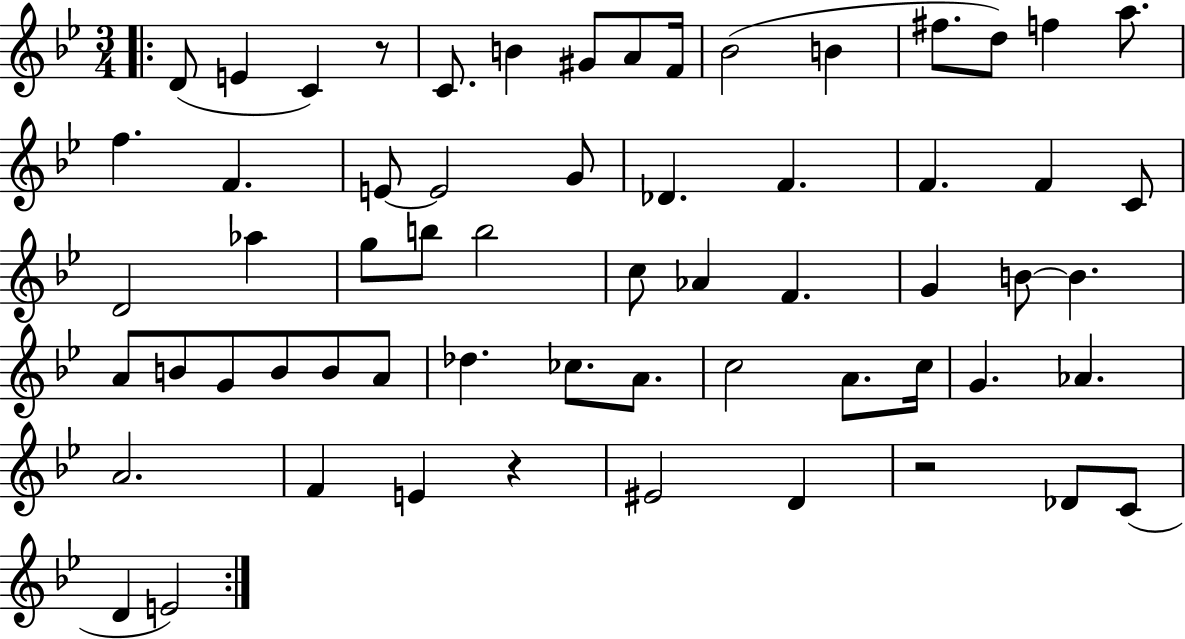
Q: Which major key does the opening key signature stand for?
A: Bb major